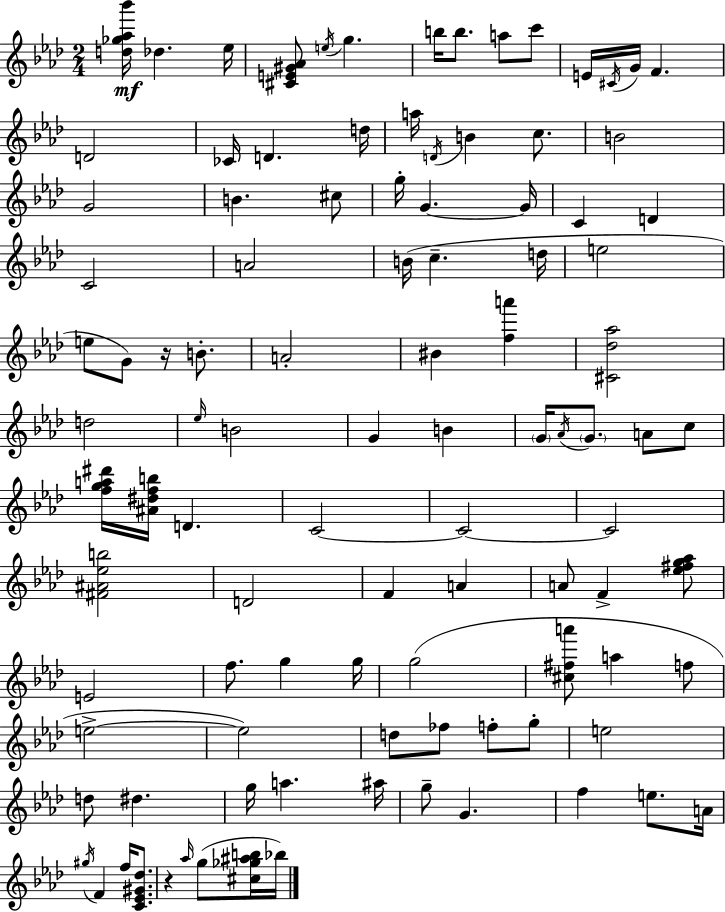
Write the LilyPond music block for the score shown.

{
  \clef treble
  \numericTimeSignature
  \time 2/4
  \key f \minor
  <d'' ges'' aes'' bes'''>16\mf des''4. ees''16 | <cis' e' gis' aes'>8 \acciaccatura { e''16 } g''4. | b''16 b''8. a''8 c'''8 | e'16 \acciaccatura { cis'16 } g'16 f'4. | \break d'2 | ces'16 d'4. d''16 | a''16 \acciaccatura { d'16 } b'4 c''8. | b'2 | \break g'2 | b'4. cis''8 | g''16-. g'4.~ g'16 | c'4 d'4 | \break c'2 | a'2 | b'16( c''4.-- d''16 | e''2 | \break e''8 g'8) r16 b'8.-. | a'2-. | bis'4 <f'' a'''>4 | <cis' des'' aes''>2 | \break d''2 | \grace { ees''16 } b'2 | g'4 b'4 | \parenthesize g'16 \acciaccatura { aes'16 } \parenthesize g'8. a'8 c''8 | \break <f'' g'' a'' dis'''>16 <ais' dis'' f'' b''>16 d'4. | c'2~ | c'2~ | c'2 | \break <fis' ais' ees'' b''>2 | d'2 | f'4 a'4 | a'8 f'4-> <ees'' fis'' g'' aes''>8 | \break e'2 | f''8. g''4 g''16 | g''2( | <cis'' fis'' a'''>8 a''4 f''8 | \break e''2->~ | e''2) | d''8 fes''8 f''8-. g''8-. | e''2 | \break d''8 dis''4. | g''16 a''4. ais''16 | g''8-- g'4. | f''4 e''8. a'16 | \break \acciaccatura { gis''16 } f'4 f''16 <c' ees' gis' des''>8. | r4 \grace { aes''16 }( g''8 <cis'' ges'' ais'' b''>16 bes''16) | \bar "|."
}